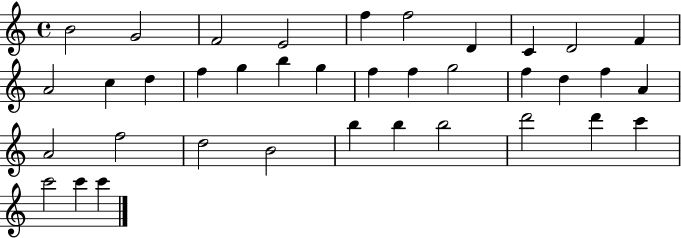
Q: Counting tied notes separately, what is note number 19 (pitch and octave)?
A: F5